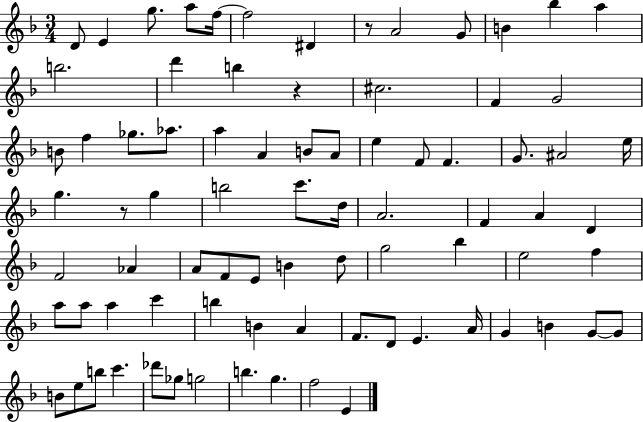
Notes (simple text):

D4/e E4/q G5/e. A5/e F5/s F5/h D#4/q R/e A4/h G4/e B4/q Bb5/q A5/q B5/h. D6/q B5/q R/q C#5/h. F4/q G4/h B4/e F5/q Gb5/e. Ab5/e. A5/q A4/q B4/e A4/e E5/q F4/e F4/q. G4/e. A#4/h E5/s G5/q. R/e G5/q B5/h C6/e. D5/s A4/h. F4/q A4/q D4/q F4/h Ab4/q A4/e F4/e E4/e B4/q D5/e G5/h Bb5/q E5/h F5/q A5/e A5/e A5/q C6/q B5/q B4/q A4/q F4/e. D4/e E4/q. A4/s G4/q B4/q G4/e G4/e B4/e E5/e B5/e C6/q. Db6/e Gb5/e G5/h B5/q. G5/q. F5/h E4/q